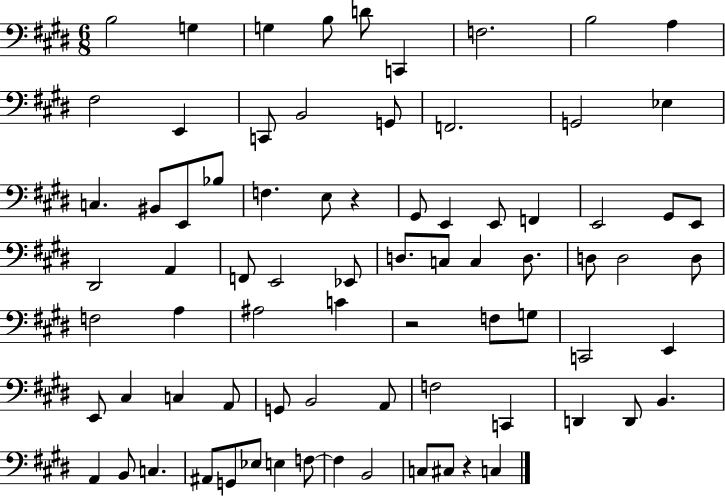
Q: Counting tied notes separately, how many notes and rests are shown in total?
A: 78